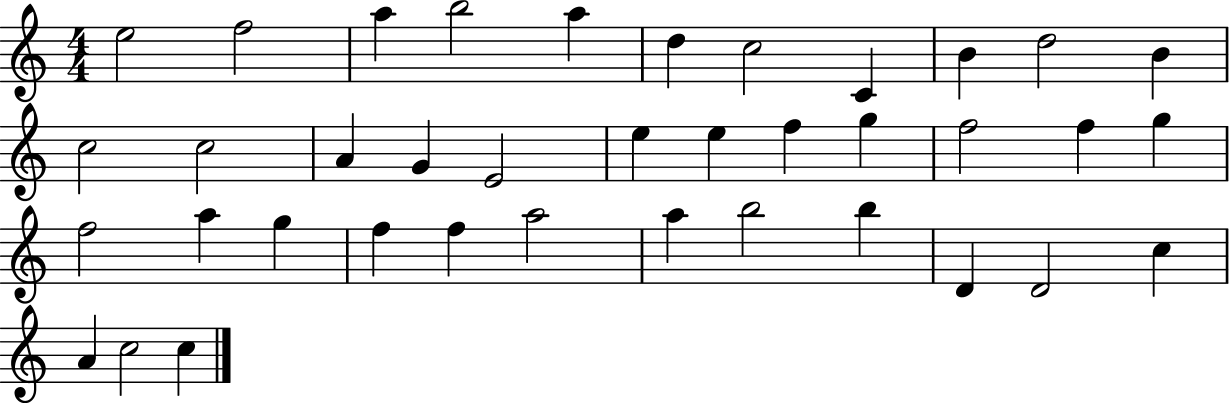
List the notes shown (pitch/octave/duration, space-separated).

E5/h F5/h A5/q B5/h A5/q D5/q C5/h C4/q B4/q D5/h B4/q C5/h C5/h A4/q G4/q E4/h E5/q E5/q F5/q G5/q F5/h F5/q G5/q F5/h A5/q G5/q F5/q F5/q A5/h A5/q B5/h B5/q D4/q D4/h C5/q A4/q C5/h C5/q